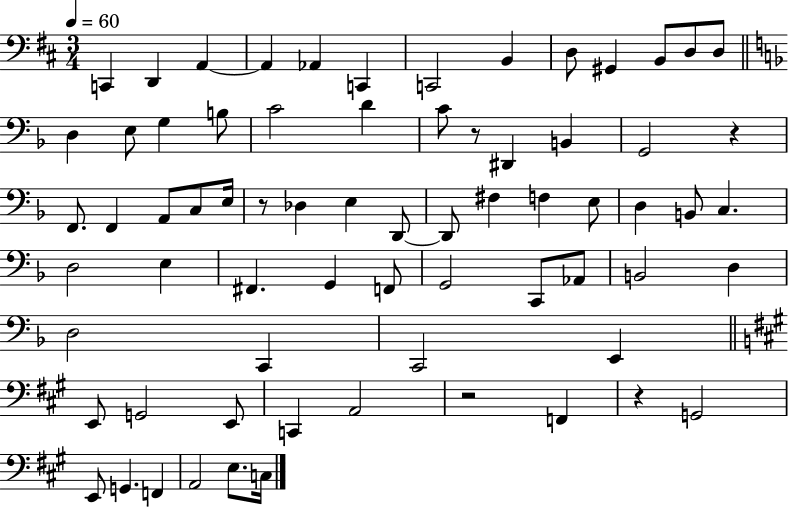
{
  \clef bass
  \numericTimeSignature
  \time 3/4
  \key d \major
  \tempo 4 = 60
  c,4 d,4 a,4~ | a,4 aes,4 c,4 | c,2 b,4 | d8 gis,4 b,8 d8 d8 | \break \bar "||" \break \key d \minor d4 e8 g4 b8 | c'2 d'4 | c'8 r8 dis,4 b,4 | g,2 r4 | \break f,8. f,4 a,8 c8 e16 | r8 des4 e4 d,8~ | d,8 fis4 f4 e8 | d4 b,8 c4. | \break d2 e4 | fis,4. g,4 f,8 | g,2 c,8 aes,8 | b,2 d4 | \break d2 c,4 | c,2 e,4 | \bar "||" \break \key a \major e,8 g,2 e,8 | c,4 a,2 | r2 f,4 | r4 g,2 | \break e,8 g,4. f,4 | a,2 e8. c16 | \bar "|."
}